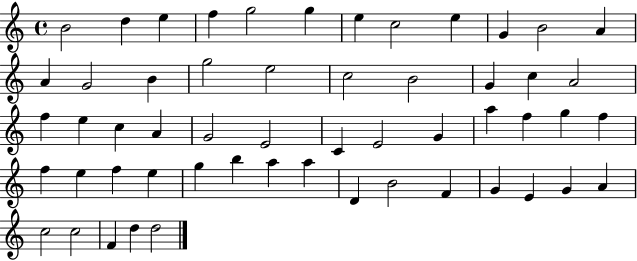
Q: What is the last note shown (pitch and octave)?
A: D5